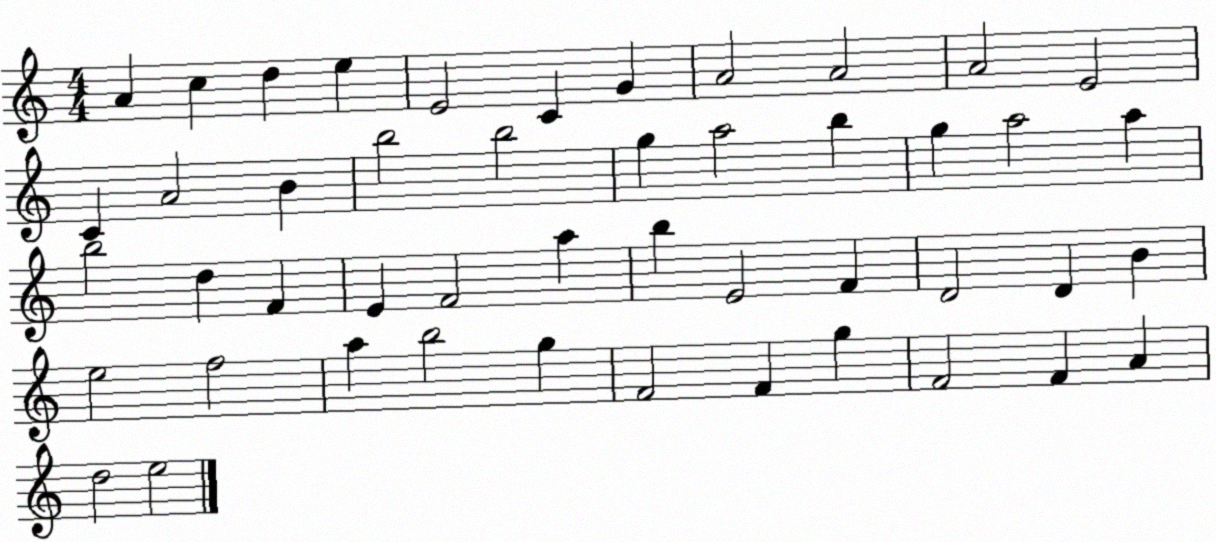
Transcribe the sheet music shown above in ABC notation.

X:1
T:
M:4/4
L:1/8
K:C
A2 c2 d2 e2 | E4 C2 G2 | A4 A4 | A4 E4 |
C2 A4 B2 | b4 b4 | g2 a4 b2 | g2 a4 a2 |
b4 d2 F2 | E2 F4 a2 | b2 E4 F2 | D4 D2 B2 |
e4 f4 | a2 b4 g2 | F4 F2 g2 | F4 F2 A2 |
d4 e4 |]